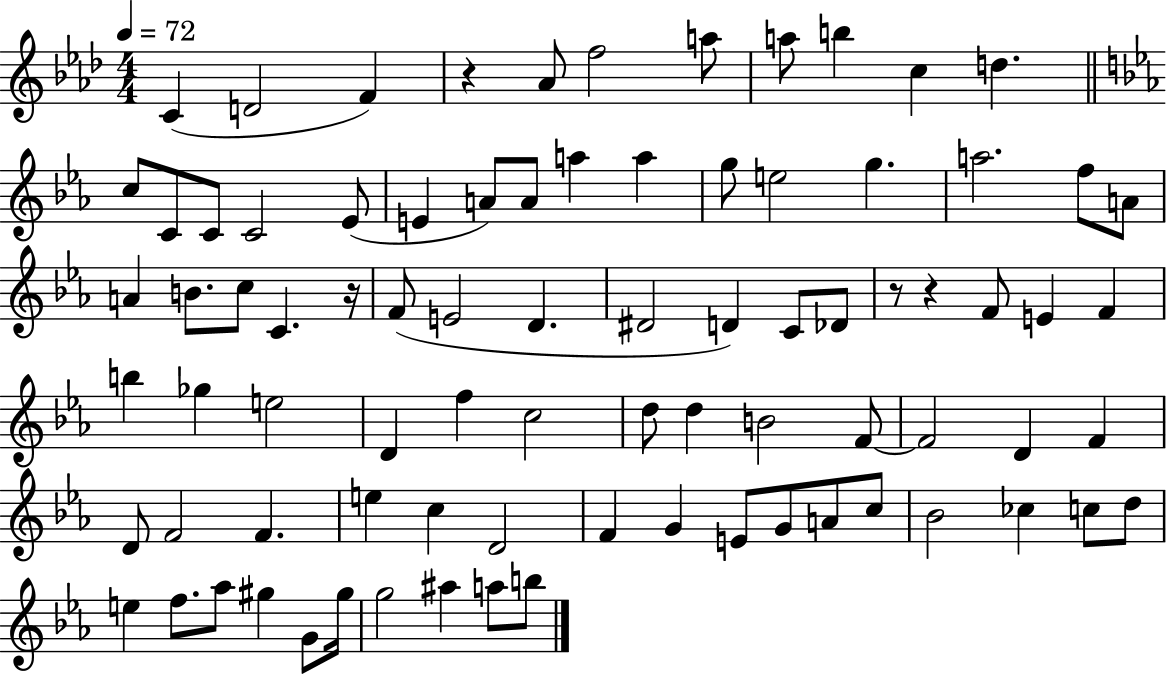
C4/q D4/h F4/q R/q Ab4/e F5/h A5/e A5/e B5/q C5/q D5/q. C5/e C4/e C4/e C4/h Eb4/e E4/q A4/e A4/e A5/q A5/q G5/e E5/h G5/q. A5/h. F5/e A4/e A4/q B4/e. C5/e C4/q. R/s F4/e E4/h D4/q. D#4/h D4/q C4/e Db4/e R/e R/q F4/e E4/q F4/q B5/q Gb5/q E5/h D4/q F5/q C5/h D5/e D5/q B4/h F4/e F4/h D4/q F4/q D4/e F4/h F4/q. E5/q C5/q D4/h F4/q G4/q E4/e G4/e A4/e C5/e Bb4/h Cb5/q C5/e D5/e E5/q F5/e. Ab5/e G#5/q G4/e G#5/s G5/h A#5/q A5/e B5/e